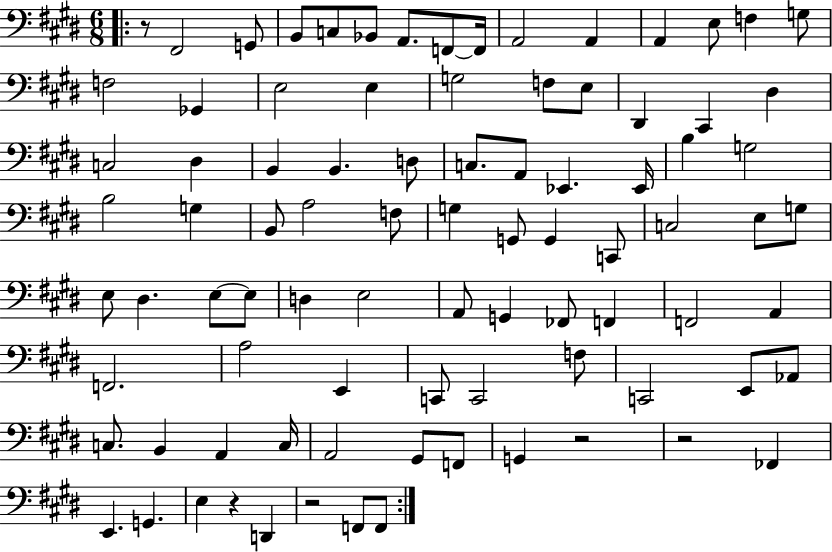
R/e F#2/h G2/e B2/e C3/e Bb2/e A2/e. F2/e F2/s A2/h A2/q A2/q E3/e F3/q G3/e F3/h Gb2/q E3/h E3/q G3/h F3/e E3/e D#2/q C#2/q D#3/q C3/h D#3/q B2/q B2/q. D3/e C3/e. A2/e Eb2/q. Eb2/s B3/q G3/h B3/h G3/q B2/e A3/h F3/e G3/q G2/e G2/q C2/e C3/h E3/e G3/e E3/e D#3/q. E3/e E3/e D3/q E3/h A2/e G2/q Fb2/e F2/q F2/h A2/q F2/h. A3/h E2/q C2/e C2/h F3/e C2/h E2/e Ab2/e C3/e. B2/q A2/q C3/s A2/h G#2/e F2/e G2/q R/h R/h Fb2/q E2/q. G2/q. E3/q R/q D2/q R/h F2/e F2/e